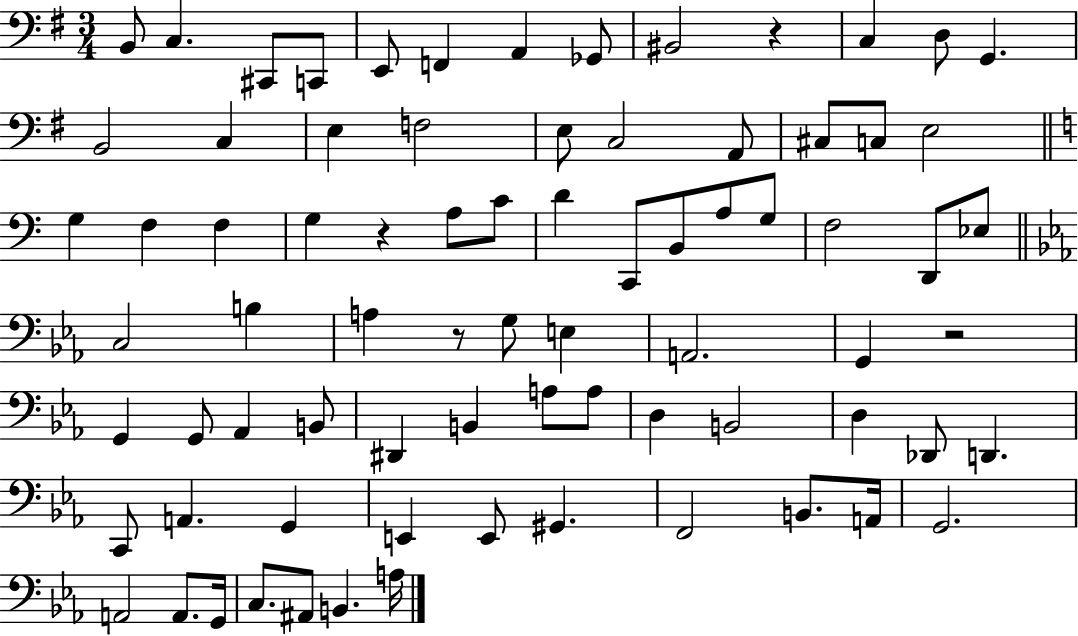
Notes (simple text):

B2/e C3/q. C#2/e C2/e E2/e F2/q A2/q Gb2/e B#2/h R/q C3/q D3/e G2/q. B2/h C3/q E3/q F3/h E3/e C3/h A2/e C#3/e C3/e E3/h G3/q F3/q F3/q G3/q R/q A3/e C4/e D4/q C2/e B2/e A3/e G3/e F3/h D2/e Eb3/e C3/h B3/q A3/q R/e G3/e E3/q A2/h. G2/q R/h G2/q G2/e Ab2/q B2/e D#2/q B2/q A3/e A3/e D3/q B2/h D3/q Db2/e D2/q. C2/e A2/q. G2/q E2/q E2/e G#2/q. F2/h B2/e. A2/s G2/h. A2/h A2/e. G2/s C3/e. A#2/e B2/q. A3/s